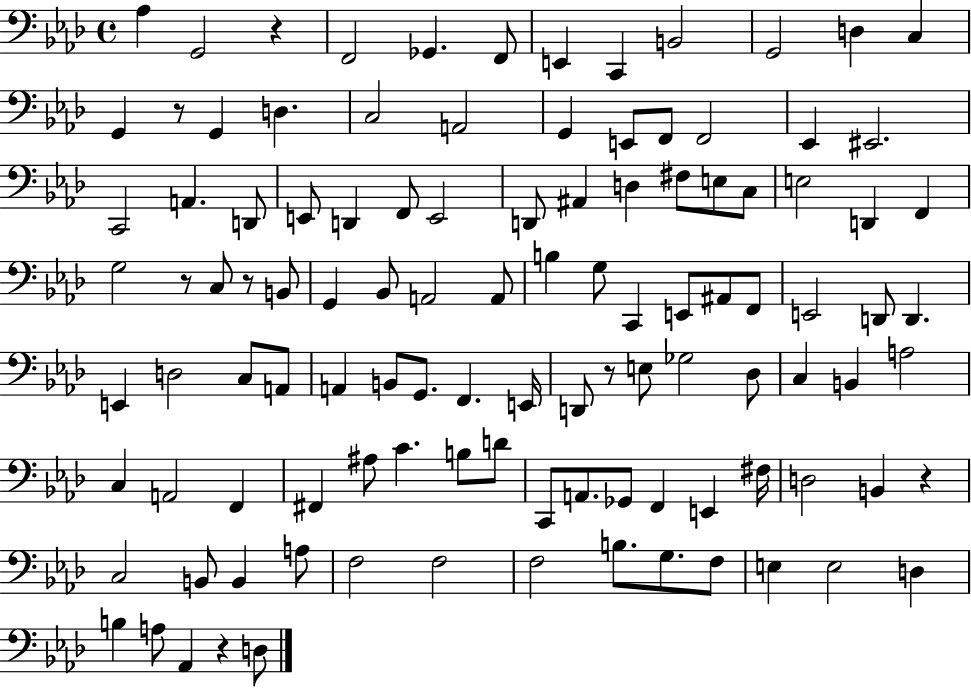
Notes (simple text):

Ab3/q G2/h R/q F2/h Gb2/q. F2/e E2/q C2/q B2/h G2/h D3/q C3/q G2/q R/e G2/q D3/q. C3/h A2/h G2/q E2/e F2/e F2/h Eb2/q E#2/h. C2/h A2/q. D2/e E2/e D2/q F2/e E2/h D2/e A#2/q D3/q F#3/e E3/e C3/e E3/h D2/q F2/q G3/h R/e C3/e R/e B2/e G2/q Bb2/e A2/h A2/e B3/q G3/e C2/q E2/e A#2/e F2/e E2/h D2/e D2/q. E2/q D3/h C3/e A2/e A2/q B2/e G2/e. F2/q. E2/s D2/e R/e E3/e Gb3/h Db3/e C3/q B2/q A3/h C3/q A2/h F2/q F#2/q A#3/e C4/q. B3/e D4/e C2/e A2/e. Gb2/e F2/q E2/q F#3/s D3/h B2/q R/q C3/h B2/e B2/q A3/e F3/h F3/h F3/h B3/e. G3/e. F3/e E3/q E3/h D3/q B3/q A3/e Ab2/q R/q D3/e